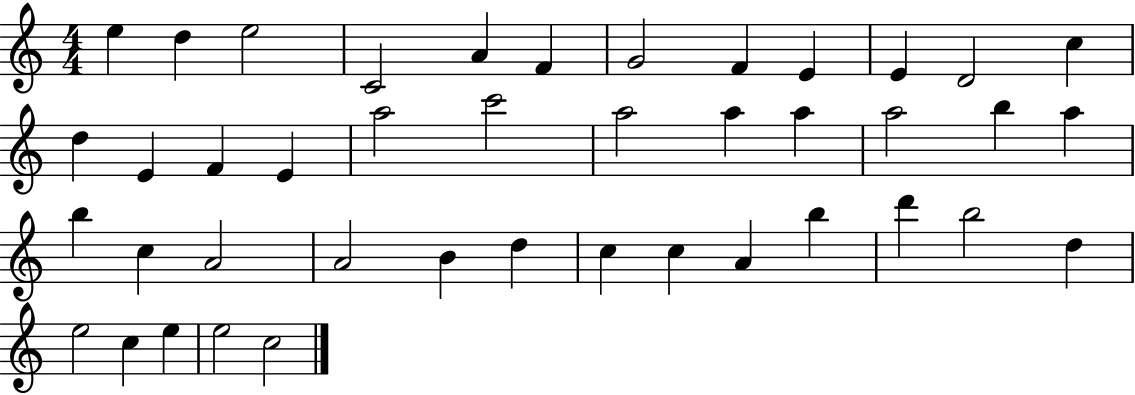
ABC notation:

X:1
T:
M:4/4
L:1/8
K:C
e2 d2 e4 | C4 A2 F2 | G4 F2 E2 | E2 D4 c2 |
d2 E2 F2 E2 | a4 c'4 | a4 a2 a2 | a4 b2 a2 |
b2 c2 A4 | A4 B2 d2 | c2 c2 A2 b2 | d'2 b4 d2 |
e4 c2 e2 | e4 c4 |]